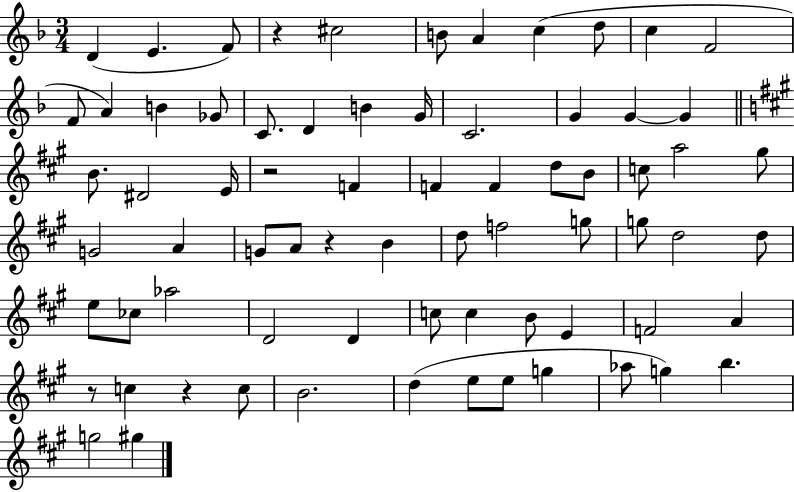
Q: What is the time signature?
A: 3/4